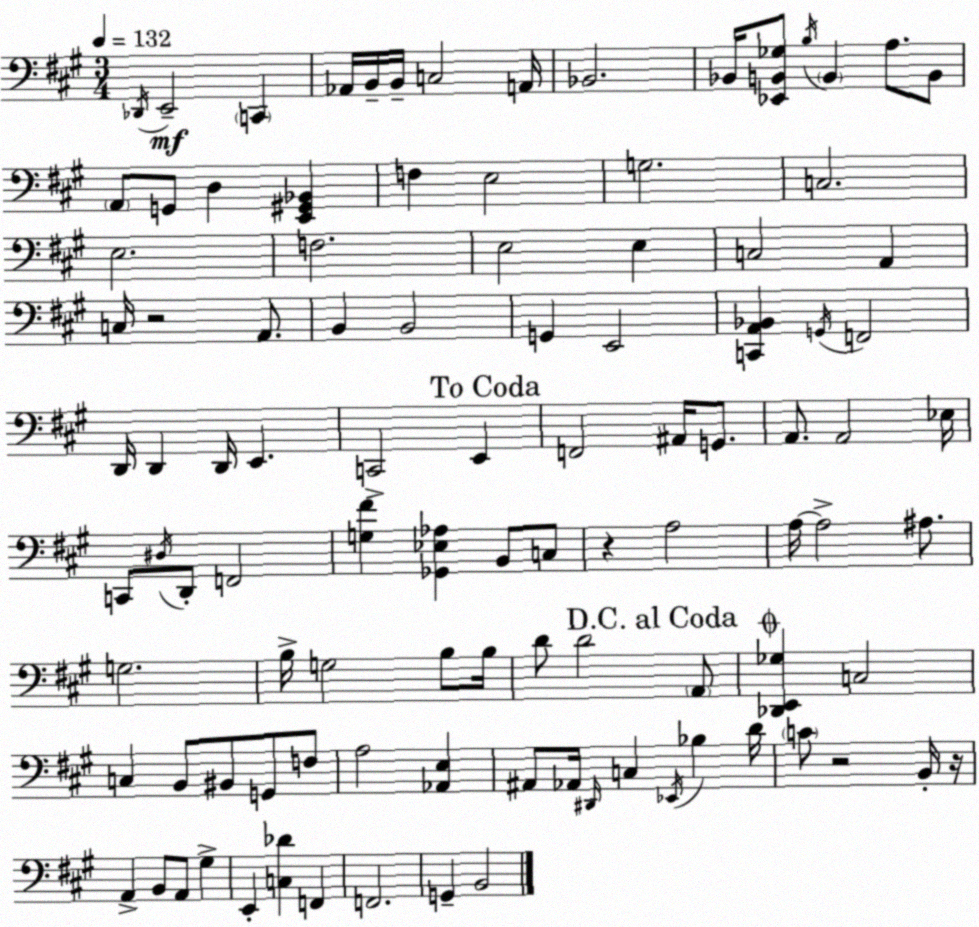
X:1
T:
M:3/4
L:1/8
Q:1/4=132
K:A clef=bass
{/_D,,/2} !mf!!tenuto!E,,4 =C,,2 | _A,,/2 !tenuto!B,,/2 !tenuto!B,,/2 =C,4 =A,,/2 | _B,,6 | _B,,/2 [_E,,=B,,_G,] {/=B,/2} =B,,2 A,3/2 =B,, |
A,, =G,, D,2 [E,,^G,,_B,,]2 | =F,2 E,4 | =G,6 | =C,6 |
E,6 | =F,6 | E,4 E,2 | =C,4 A,,2 |
=C,/2 z4 A,,3/2 | B,,2 B,,4 | =G,,2 E,,4 | [=C,,A,,_B,,]2 {/=G,,/2} =F,,4 |
D,,/2 D,,2 D,,/2 E,,3 | !accent!=C,,4 E,,2 "^To Coda"| =F,,4 ^A,,/2 =G,,3/2 | A,,3/2 A,,4 _E,/2 |
=C,, {/^D,/2} .=D,, =F,,4 | [=G,F]2 [_G,,_E,_A,]2 B,, =C, | z2 A,4 | A,/2- !accent!A,4 ^A,3/2 |
=G,6 | !accent!B,/2 =G,4 B, B,/2 | D D4 A,, "^D.C. al Coda"| !coda![_D,,E,,_G,]2 =C,4 |
=C,2 B,, ^B,, =G,, =F, | A,4 [_A,,E,]2 | ^A,, _A,,/2 {^D,,/2} =C,2 {/_E,,/2} _B,2 =D/2 | =C z4 .B,,/2 z/2 |
!accent!A,,2 B,, A,, !accent!G,2 | .E,,2 [=C,_D]2 =F,,2 | =F,,6 | !tenuto!=G,,2 B,,4 |]